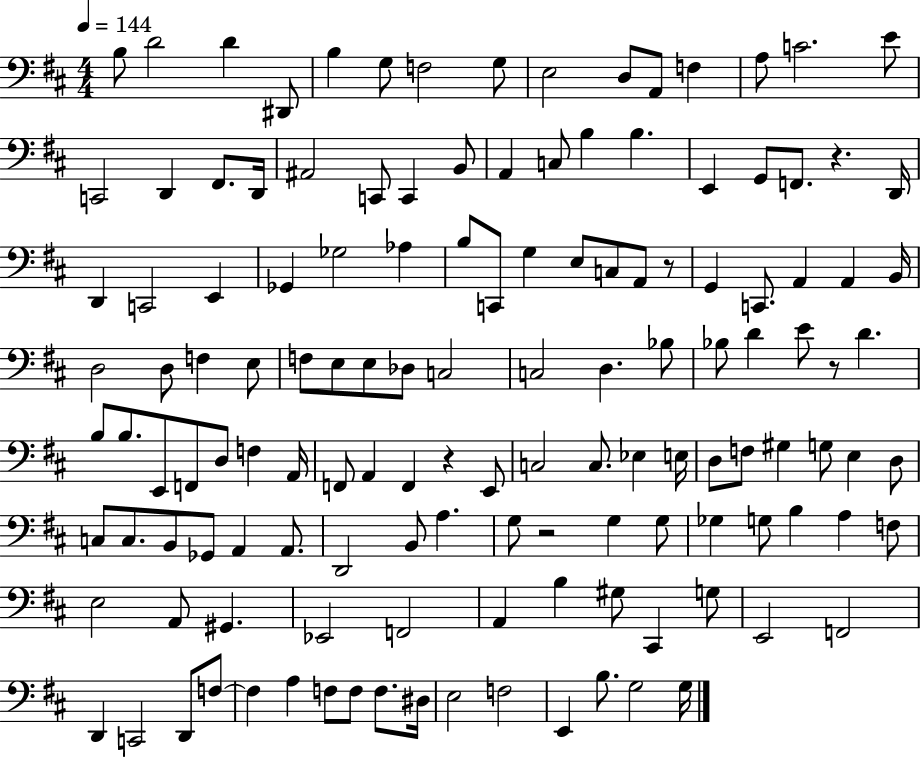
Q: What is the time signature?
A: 4/4